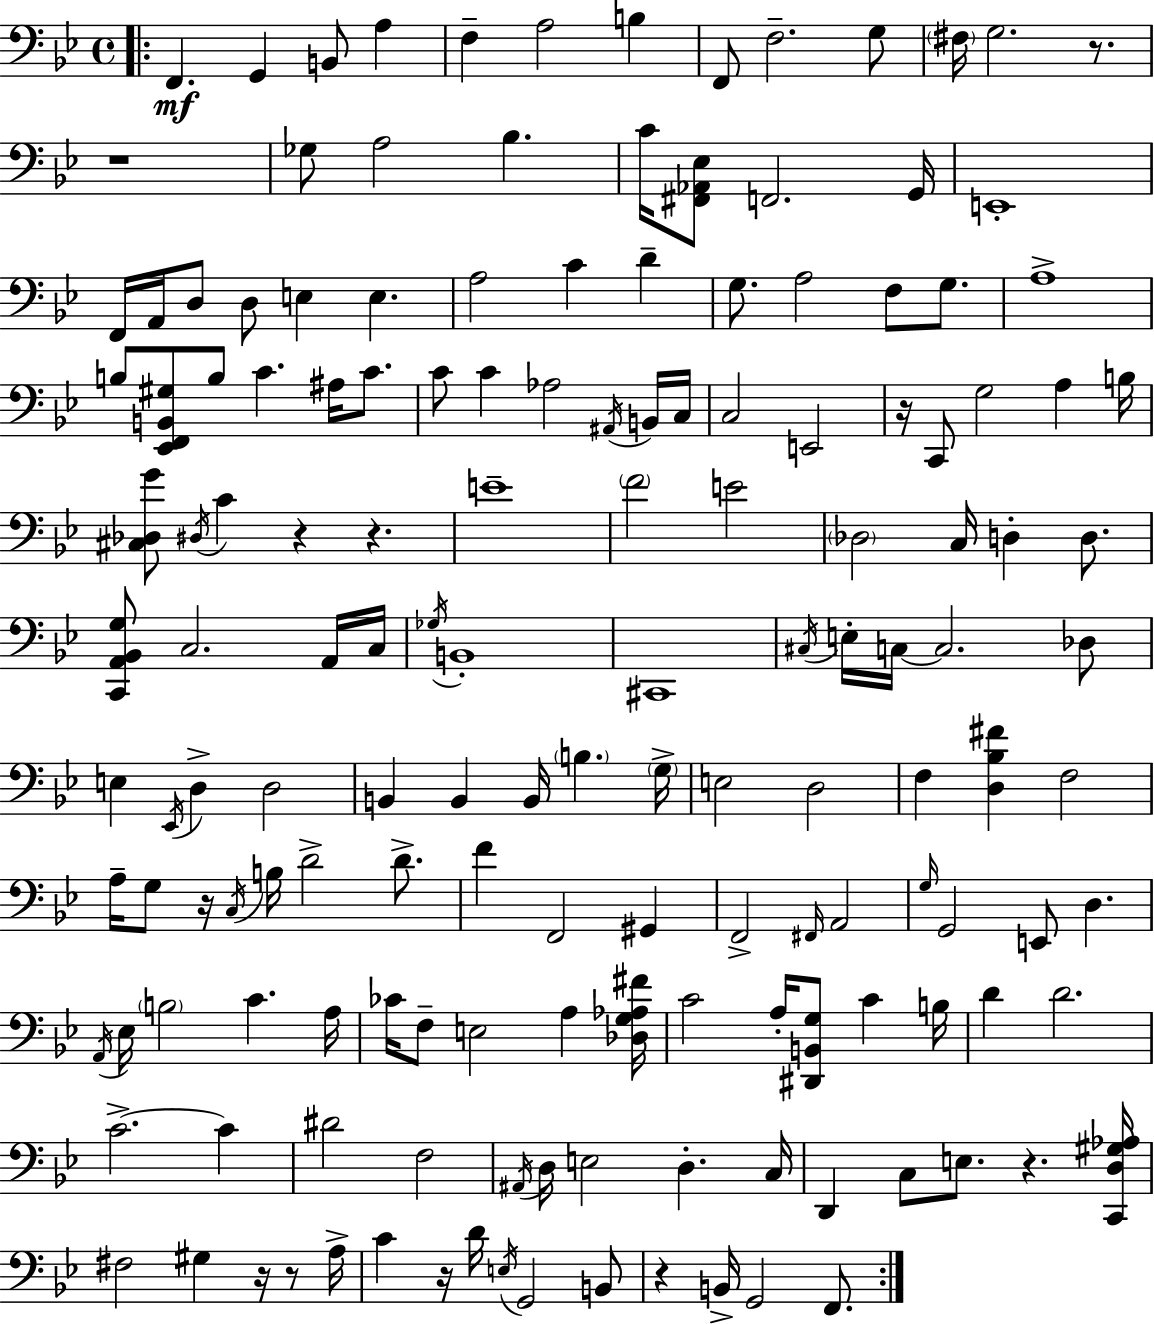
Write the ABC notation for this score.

X:1
T:
M:C
L:1/8
K:Gm clef=bass
|: !mf!F,,3 G,,2 =B,, A,2 | !tenuto!F,2 A,4 =B,2 | F,, !tenuto!F,6 G, | ^F,/2 G,6 z3/2 |
z8 | _G, A,4 B,3 | C/2 [^F,,_A,,E,] =F,,6 G,,/2 | .=E,,8 |
F,,/2 A,,/2 D, D, =E,2 =E,3 | A,4 C2 !tenuto!D2 | G,3/2 A,4 F, G,3/2 | !accent!A,8 |
=B, [E,,F,,=B,,^G,] =B, C3 ^A,/2 C3/2 | C C2 _A,4 {/^A,,/2} =B,,/2 C,/2 | C,4 =E,,4 | z/2 C,, G,4 A,2 =B,/2 |
[^C,_D,G] {/^D,/2} =C2 z2 z3 | !tenuto!=E8 | F4 =E4 | _D,4 C,/2 .=D,2 =D,3/2 |
[C,,A,,B,,G,] C,6 A,,/2 C,/2 | {/_G,/2} .=B,,8 | ^C,,8 | {/^C,/2} .=E,/2 =C,/2- =C,6 _D, |
=E,2 {/_E,,/2} !accent!D,2 D,4 | =B,,2 =B,,2 =B,,/2 =B,3 !accent!G,/2 | =E,4 D,4 | F,2 [D,B,^F]2 =F,4 |
!tenuto!A,/2 G, z/2 {/C,/2} =B,/2 !accent!D4 !accent!D3/2 | F2 F,,4 ^G,,2 | !accent!F,,4 {^F,,/2} A,,4 | {G,/2} G,,4 =E,, D,3 |
{/A,,/2} E,/2 =B,4 C3 A,/2 | _C/2 !tenuto!F, =E,4 A,2 [_D,G,_A,^F]/2 | C4 .A,/2 [^D,,=B,,G,] C2 =B,/2 | D2 D6 |
!accent!C6- C2 | ^D4 F,4 | {/^A,,/2} D,/2 =E,4 .D,3 C,/2 | D,,2 C, =E,3/2 z3 [C,,D,^G,_A,]/2 |
^F,4 ^G,2 z/2 z !accent!A,/2 | C2 z/2 D/2 {/=E,/2} G,,4 =B,, | z2 !accent!=B,,/2 G,,4 F,,3/2 :|